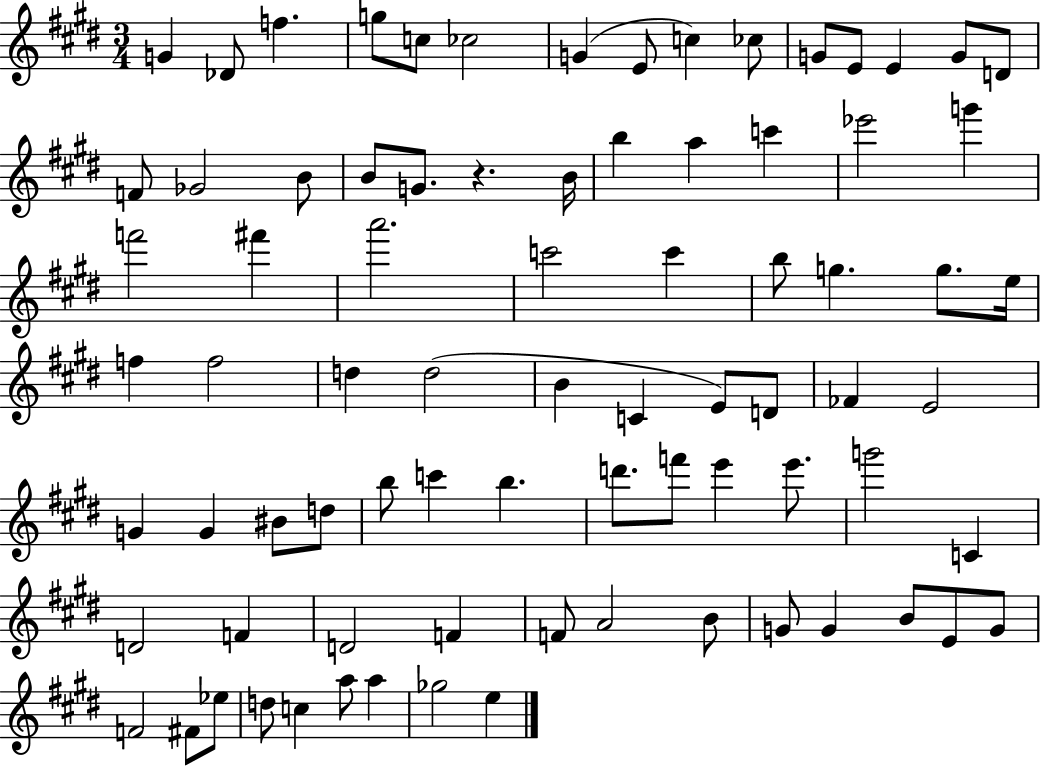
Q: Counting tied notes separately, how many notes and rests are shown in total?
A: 80